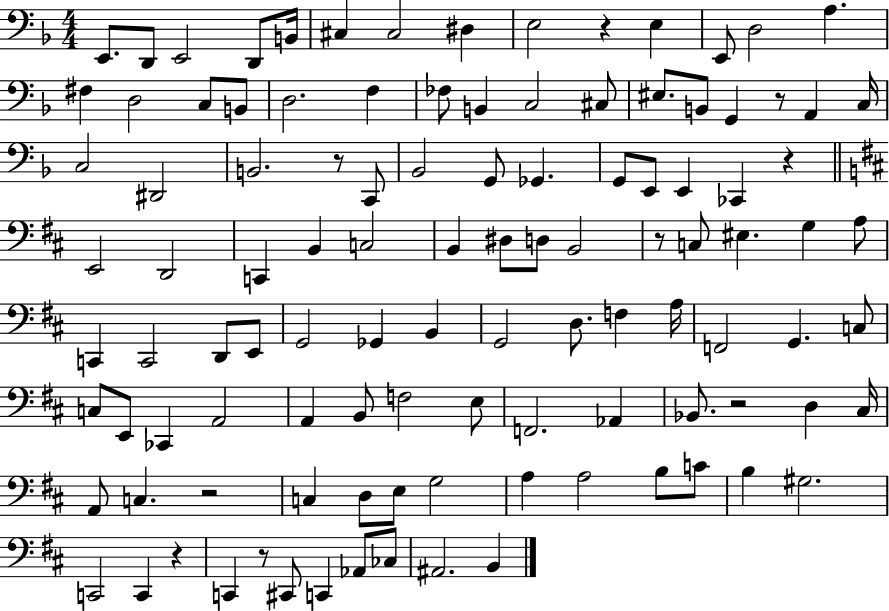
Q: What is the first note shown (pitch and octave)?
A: E2